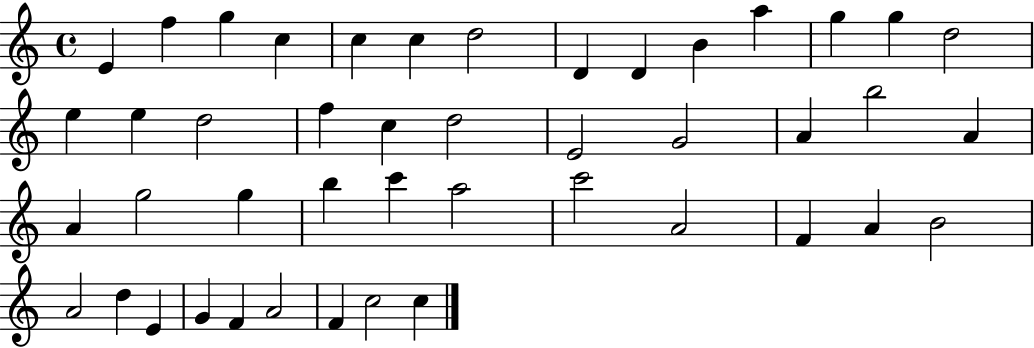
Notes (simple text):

E4/q F5/q G5/q C5/q C5/q C5/q D5/h D4/q D4/q B4/q A5/q G5/q G5/q D5/h E5/q E5/q D5/h F5/q C5/q D5/h E4/h G4/h A4/q B5/h A4/q A4/q G5/h G5/q B5/q C6/q A5/h C6/h A4/h F4/q A4/q B4/h A4/h D5/q E4/q G4/q F4/q A4/h F4/q C5/h C5/q